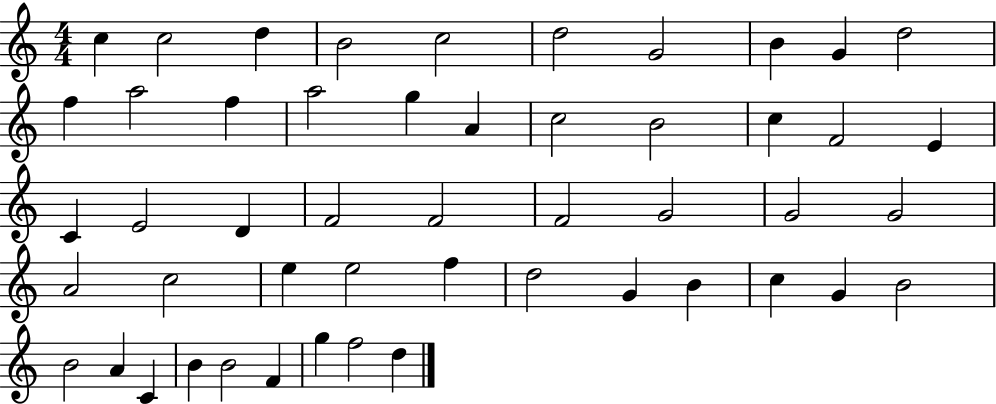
{
  \clef treble
  \numericTimeSignature
  \time 4/4
  \key c \major
  c''4 c''2 d''4 | b'2 c''2 | d''2 g'2 | b'4 g'4 d''2 | \break f''4 a''2 f''4 | a''2 g''4 a'4 | c''2 b'2 | c''4 f'2 e'4 | \break c'4 e'2 d'4 | f'2 f'2 | f'2 g'2 | g'2 g'2 | \break a'2 c''2 | e''4 e''2 f''4 | d''2 g'4 b'4 | c''4 g'4 b'2 | \break b'2 a'4 c'4 | b'4 b'2 f'4 | g''4 f''2 d''4 | \bar "|."
}